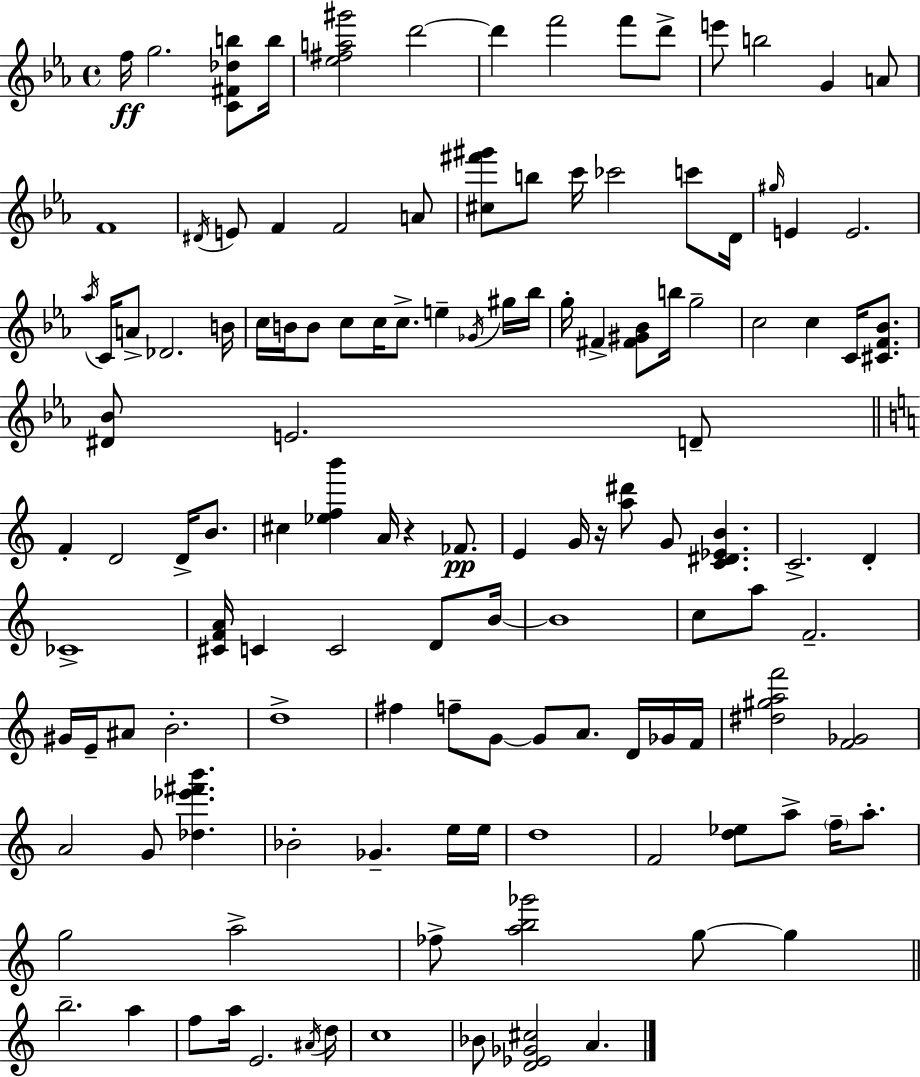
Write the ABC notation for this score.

X:1
T:
M:C
L:1/8
K:Eb
!ff!f/2 g6 [C^F_d=b] =b/2 | [e^f=a^g']4 d'4- | d'2 f'4 f' !accent!d' | =e' =b4 G2 =A |
F8 | {/^D/2} =E F2 F4 =A | [^c^f'^g'] =b =c'/2 _c'4 =c' D/2 | {^g/2} =E2 =E6 |
{/a/2} C/2 !accent!=A _D6 =B/2 | c/2 =B/2 =B c c/2 !accent!c3/2 !tenuto!=e2 {/_G/2} ^g/2 _b/2 | .g/2 !accent!^F2 [^F^GB] =b/2 !tenuto!=g4 | c4 c2 C/2 [^CFB]3/2 |
[^DB] =E6 !tenuto!=D ||
K:Am
.F2 D4 !accent!D/2 B3/2 | ^c2 [_efb']2 A/2 z2 !pp!_F3/2 | E2 G/2 z/2 [a^d'] G [C^D_EB]3 | !accent!C6 .D2 |
!accent!_C8 | [^CFA]/2 =C2 =C4 D B/2- | B8 | c a !tenuto!F6 |
^G/2 !tenuto!E/2 ^A .B6 | !accent!d8 | ^f2 !tenuto!=f G- G A3/2 D/2 _G/2 =F/2 | [^d^gaf']4 [F_G]4 |
A4 G [_d_e'^f'b']3 | ._B4 !tenuto!_G3 e/2 e/2 | d8 | F4 [d_e] !accent!a !tenuto!f/2 .a3/2 |
g4 !accent!a4 | !accent!_f [ab_g']4 =g- =g2 ||
K:C
!tenuto!b6 a2 | f a/2 E6 {/^A/2} d/2 | c8 | _B [D_E_G^c]4 A3 |]